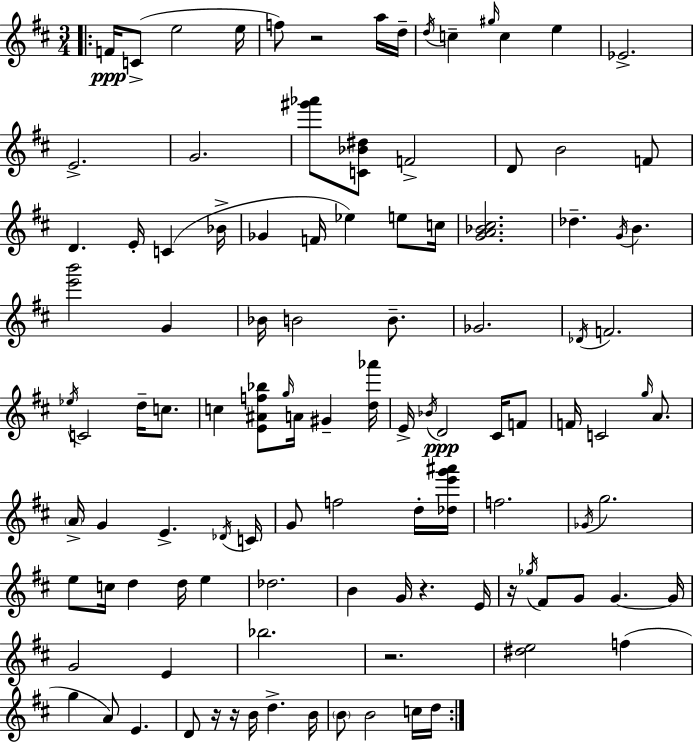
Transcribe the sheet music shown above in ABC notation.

X:1
T:
M:3/4
L:1/8
K:D
|: !ppp!=F/2 (!accent!=C e4 e/2 | =f) z4 a/2 !tenuto!d/2 | {/d/2} !tenuto!=c2 {^g/2} =c2 e2 | !accent!_E6 |
!accent!E6 | G6 | [^g'_a'] [=C_B^d] !accent!=F4 | D B4 =F |
D3 .E/2 (=C2 !accent!_B/2 | _G2 =F/2 _e2) =e =c/2 | [GA_Bc]6 | !tenuto!_d3 {/G/2} B3 |
[e'b']4 G2 | _B/2 =B4 !tenuto!=B3/2 | _G6 | {/_D/2} =F6 |
{/_e/2} =C4 !tenuto!d/2 =c3/2 | =c2 [E^A=f_b] {g/2} =A/2 !tenuto!^G2 [d_a']/2 | !accent!E/2 {/_B/2} !ppp!D4 C/2 =F | =F/2 =C4 {g/2} A3/2 |
!accent!A/2 G2 !accent!E3 {/_D/2} =C/2 | G =f4 .d/2 [_de'g'^a']/2 | =f6 | {/_G/2} =g6 |
e =c/2 d2 d/2 e2 | _d6 | B2 G/2 z3 E/2 | z/2 {/_g/2} F =G =G3- =G/2 |
G4 E2 | _b6 | z6 | [^de]4 (=f2 |
g2 A) E3 | D z/2 z/2 B/2 !accent!d3 B/2 | B B4 =c/2 d/2 :|